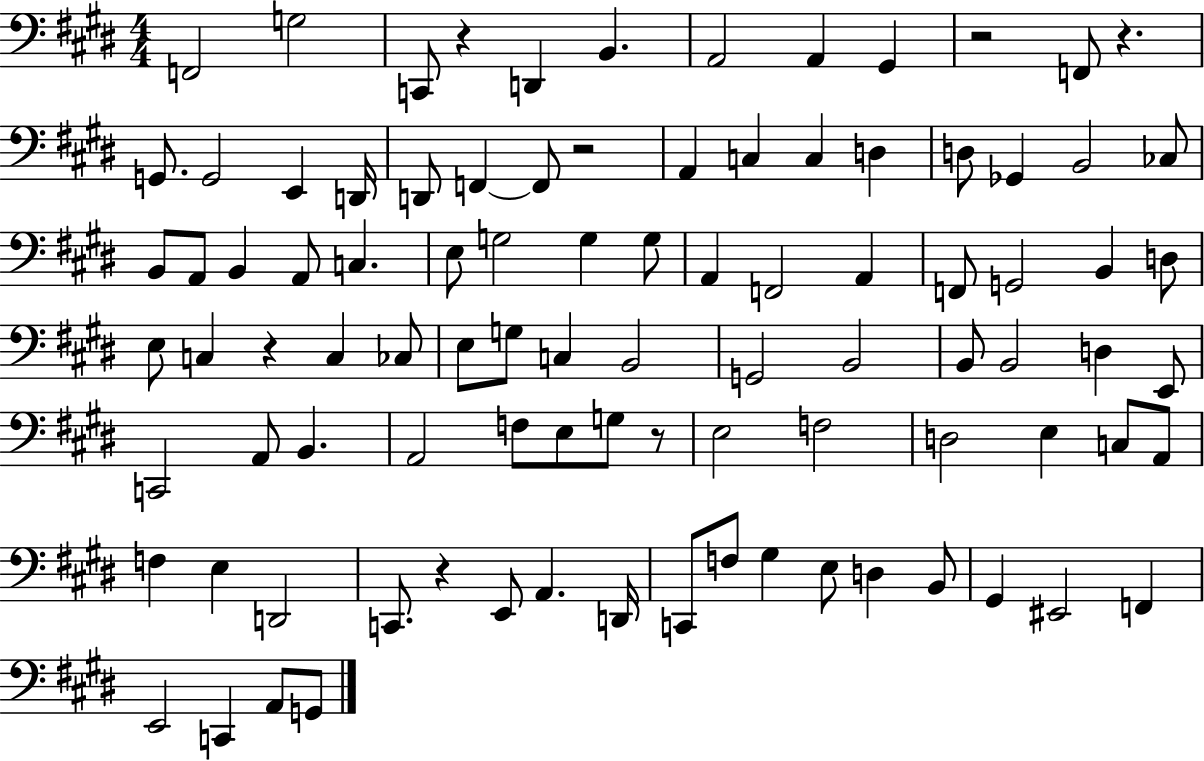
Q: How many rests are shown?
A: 7